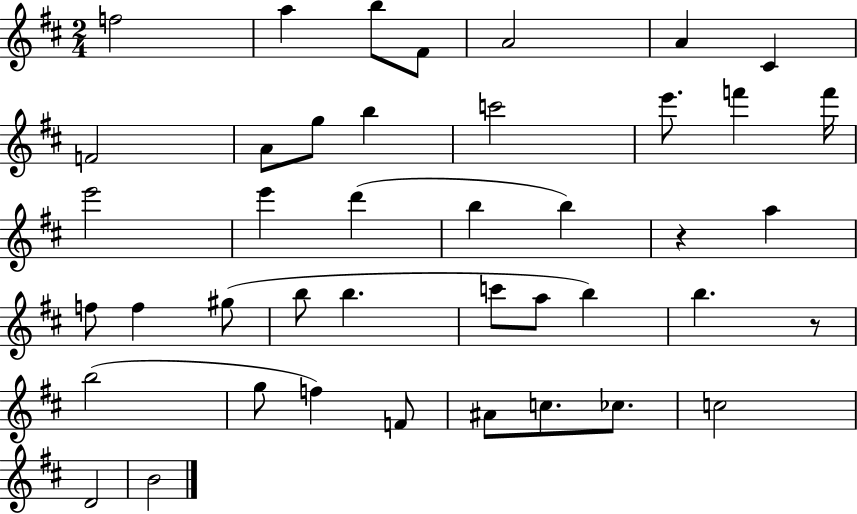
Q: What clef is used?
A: treble